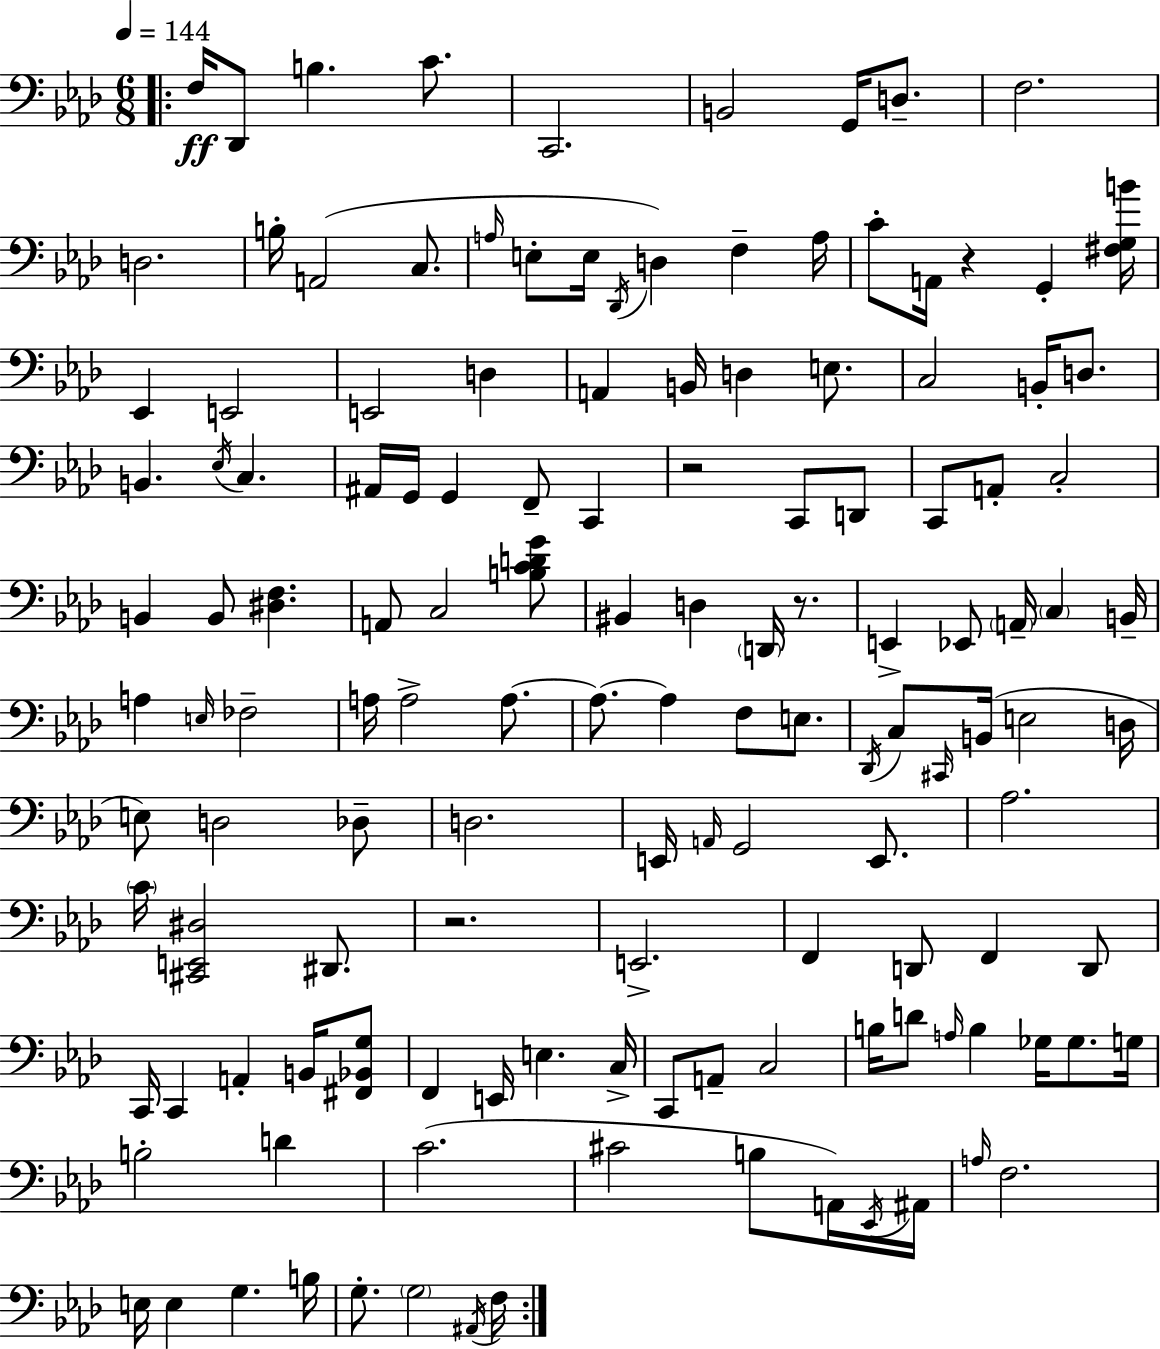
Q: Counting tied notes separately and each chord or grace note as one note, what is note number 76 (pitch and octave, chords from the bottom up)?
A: B2